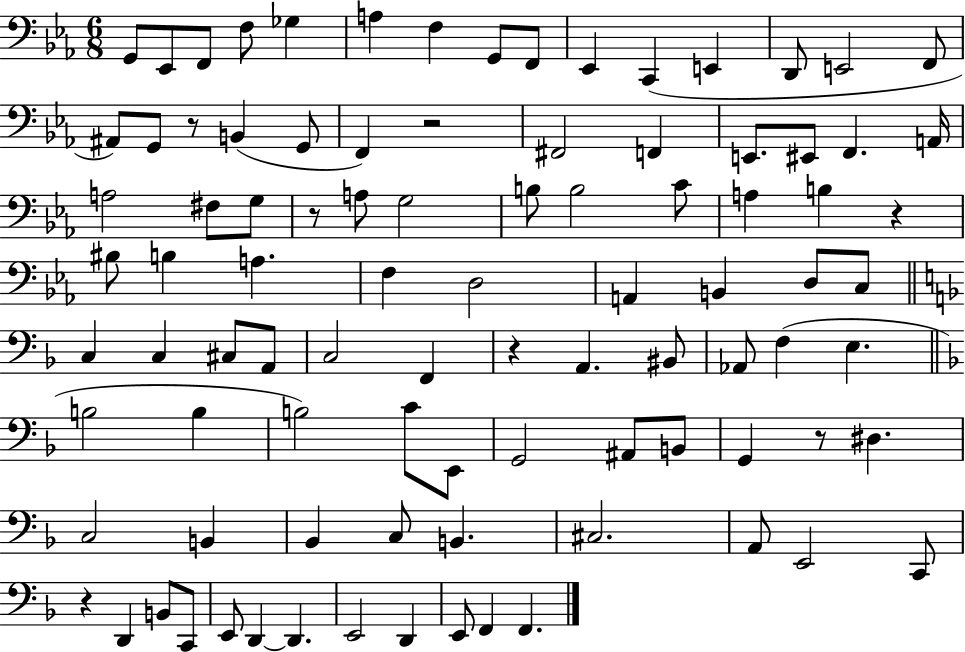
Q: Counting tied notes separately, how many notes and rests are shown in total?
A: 93